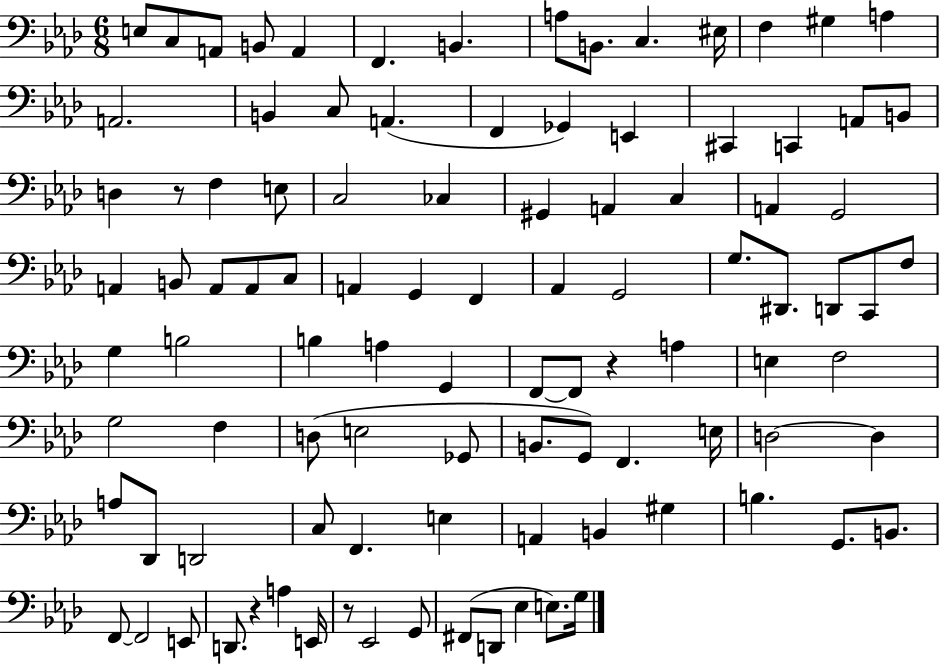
{
  \clef bass
  \numericTimeSignature
  \time 6/8
  \key aes \major
  e8 c8 a,8 b,8 a,4 | f,4. b,4. | a8 b,8. c4. eis16 | f4 gis4 a4 | \break a,2. | b,4 c8 a,4.( | f,4 ges,4) e,4 | cis,4 c,4 a,8 b,8 | \break d4 r8 f4 e8 | c2 ces4 | gis,4 a,4 c4 | a,4 g,2 | \break a,4 b,8 a,8 a,8 c8 | a,4 g,4 f,4 | aes,4 g,2 | g8. dis,8. d,8 c,8 f8 | \break g4 b2 | b4 a4 g,4 | f,8~ f,8 r4 a4 | e4 f2 | \break g2 f4 | d8( e2 ges,8 | b,8. g,8) f,4. e16 | d2~ d4 | \break a8 des,8 d,2 | c8 f,4. e4 | a,4 b,4 gis4 | b4. g,8. b,8. | \break f,8~ f,2 e,8 | d,8. r4 a4 e,16 | r8 ees,2 g,8 | fis,8( d,8 ees4 e8.) g16 | \break \bar "|."
}